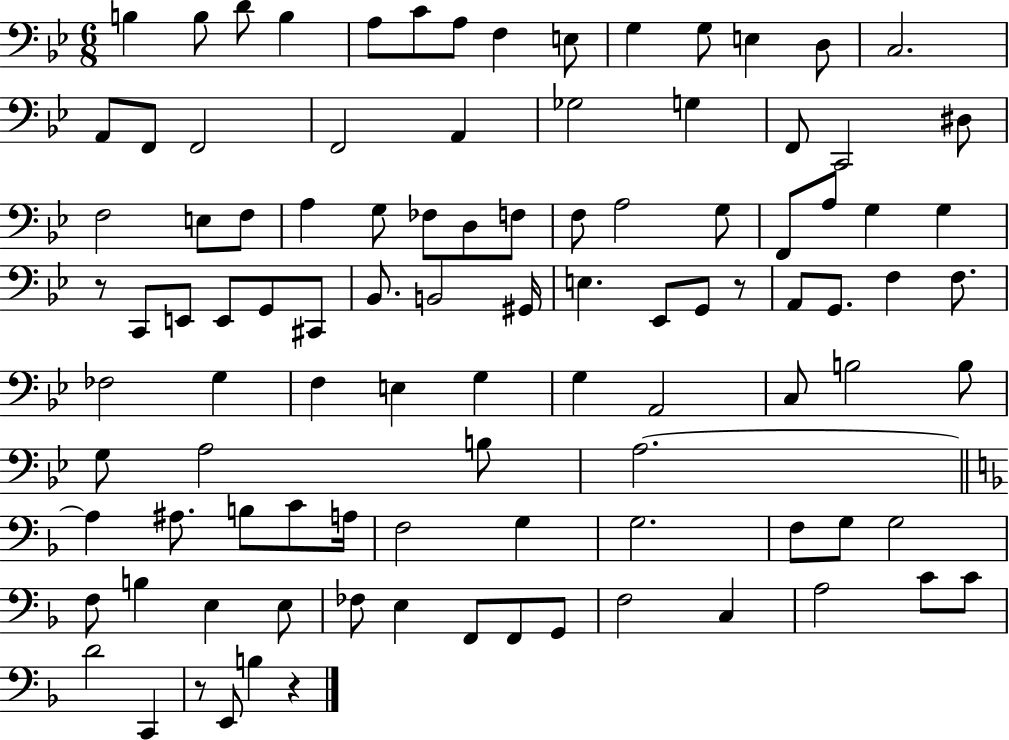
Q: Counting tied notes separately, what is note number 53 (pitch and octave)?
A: F3